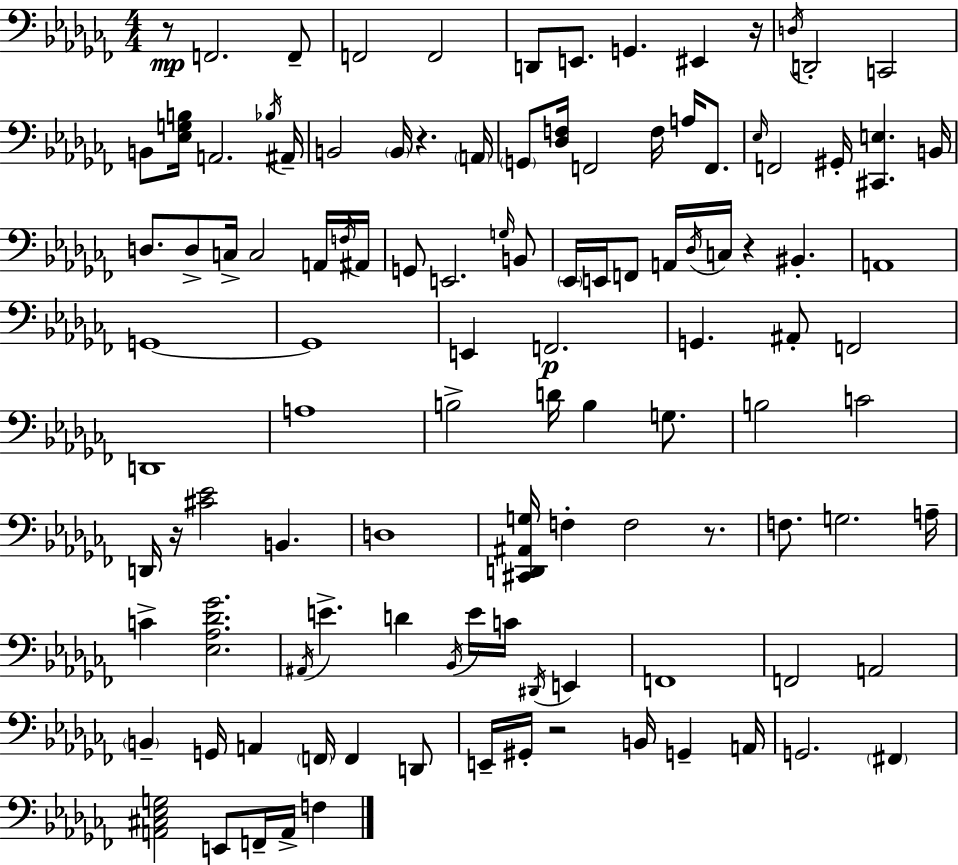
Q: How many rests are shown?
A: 7